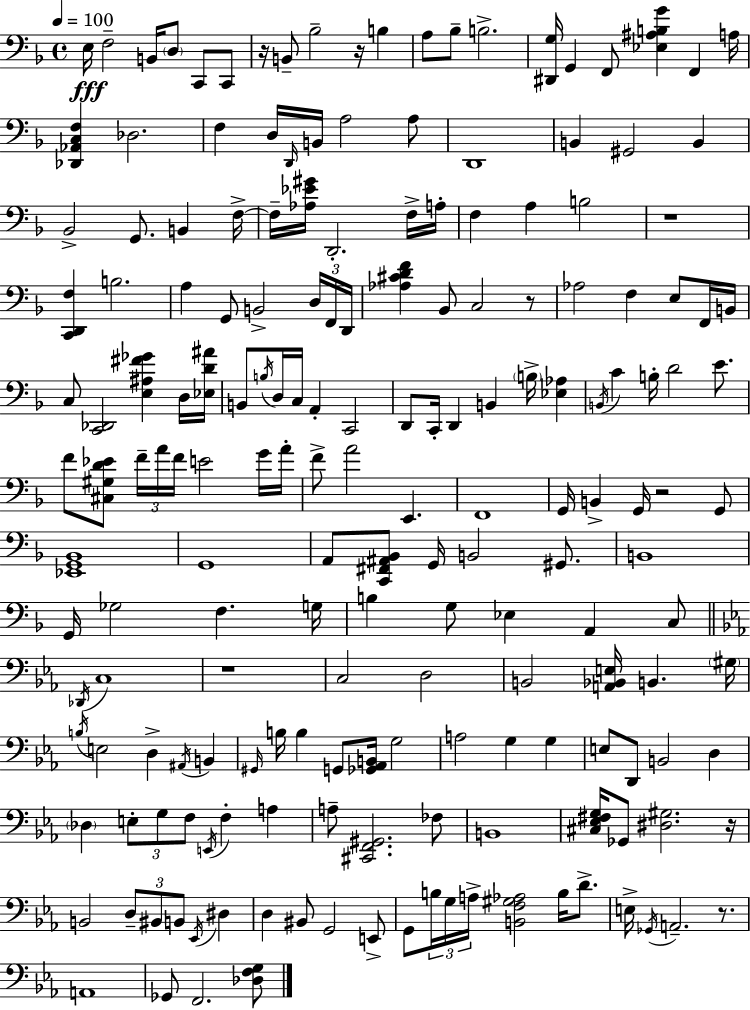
E3/s F3/h B2/s D3/e C2/e C2/e R/s B2/e Bb3/h R/s B3/q A3/e Bb3/e B3/h. [D#2,G3]/s G2/q F2/e [Eb3,A#3,B3,G4]/q F2/q A3/s [Db2,Ab2,C3,F3]/q Db3/h. F3/q D3/s {D2/s} B2/s A3/h A3/e D2/w B2/q G#2/h B2/q Bb2/h G2/e. B2/q F3/s F3/s [Ab3,Eb4,G#4]/s D2/h. F3/s A3/s F3/q A3/q B3/h R/w [C2,D2,F3]/q B3/h. A3/q G2/e B2/h 3(D3/s F2/s D2/s) [Ab3,C#4,D4,F4]/q Bb2/e C3/h R/e Ab3/h F3/q E3/e F2/s B2/s C3/e [C2,Db2]/h [E3,A#3,F#4,Gb4]/q D3/s [Eb3,D4,A#4]/s B2/e {B3/s} D3/s C3/s A2/q C2/h D2/e C2/s D2/q B2/q B3/s [Eb3,Ab3]/q {B2/s} C4/q B3/s D4/h E4/e. F4/e [C#3,G#3,D4,Eb4]/e 3(F4/s A4/s F4/s) E4/h G4/s A4/s F4/e A4/h E2/q. F2/w G2/s B2/q G2/s R/h G2/e [Eb2,G2,Bb2]/w G2/w A2/e [C2,F#2,A#2,Bb2]/e G2/s B2/h G#2/e. B2/w G2/s Gb3/h F3/q. G3/s B3/q G3/e Eb3/q A2/q C3/e {Db2/s} C3/w R/w C3/h D3/h B2/h [A2,Bb2,E3]/s B2/q. G#3/s {B3/s} E3/h D3/q {A#2/s} B2/q {G#2/s} B3/s B3/q G2/e [Gb2,Ab2,B2]/s G3/h A3/h G3/q G3/q E3/e D2/e B2/h D3/q Db3/q 3(E3/e G3/e F3/e) {E2/s} F3/q A3/q A3/e [C#2,F2,G#2]/h. Fb3/e B2/w [C#3,Eb3,F#3,G3]/s Gb2/e [D#3,G#3]/h. R/s B2/h 3(D3/e B#2/e B2/e) {Eb2/s} D#3/q D3/q B#2/e G2/h E2/e G2/e 3(B3/s G3/s A3/s) [B2,F3,G#3,Ab3]/h B3/s D4/e. E3/s {Gb2/s} A2/h. R/e. A2/w Gb2/e F2/h. [Db3,F3,G3]/e